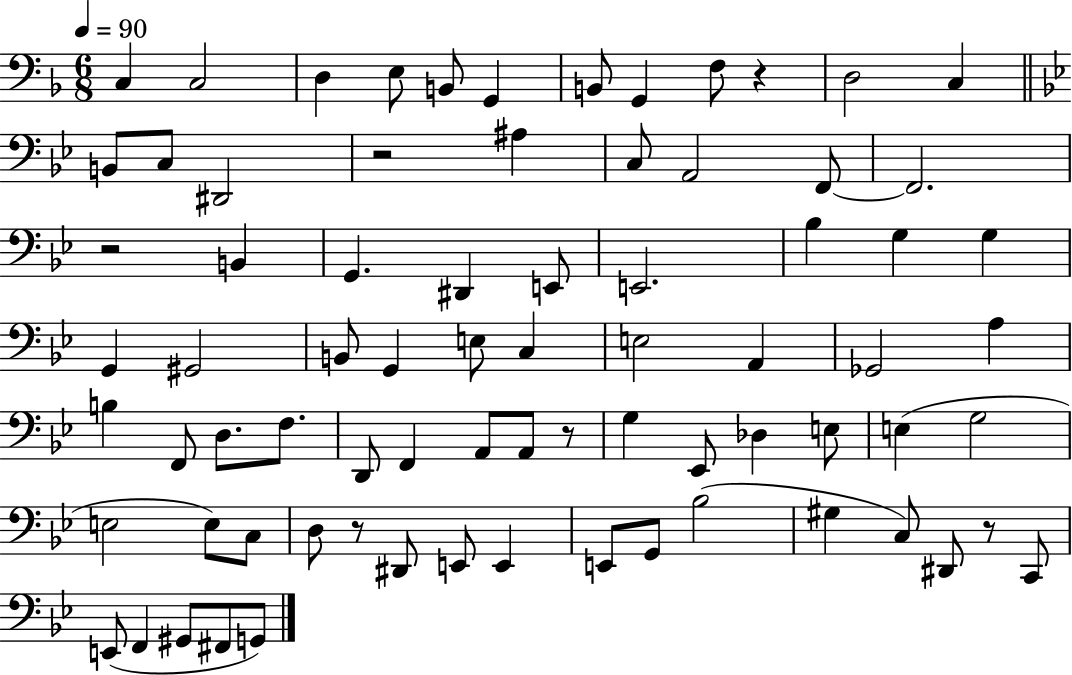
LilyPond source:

{
  \clef bass
  \numericTimeSignature
  \time 6/8
  \key f \major
  \tempo 4 = 90
  c4 c2 | d4 e8 b,8 g,4 | b,8 g,4 f8 r4 | d2 c4 | \break \bar "||" \break \key bes \major b,8 c8 dis,2 | r2 ais4 | c8 a,2 f,8~ | f,2. | \break r2 b,4 | g,4. dis,4 e,8 | e,2. | bes4 g4 g4 | \break g,4 gis,2 | b,8 g,4 e8 c4 | e2 a,4 | ges,2 a4 | \break b4 f,8 d8. f8. | d,8 f,4 a,8 a,8 r8 | g4 ees,8 des4 e8 | e4( g2 | \break e2 e8) c8 | d8 r8 dis,8 e,8 e,4 | e,8 g,8 bes2( | gis4 c8) dis,8 r8 c,8 | \break e,8( f,4 gis,8 fis,8 g,8) | \bar "|."
}